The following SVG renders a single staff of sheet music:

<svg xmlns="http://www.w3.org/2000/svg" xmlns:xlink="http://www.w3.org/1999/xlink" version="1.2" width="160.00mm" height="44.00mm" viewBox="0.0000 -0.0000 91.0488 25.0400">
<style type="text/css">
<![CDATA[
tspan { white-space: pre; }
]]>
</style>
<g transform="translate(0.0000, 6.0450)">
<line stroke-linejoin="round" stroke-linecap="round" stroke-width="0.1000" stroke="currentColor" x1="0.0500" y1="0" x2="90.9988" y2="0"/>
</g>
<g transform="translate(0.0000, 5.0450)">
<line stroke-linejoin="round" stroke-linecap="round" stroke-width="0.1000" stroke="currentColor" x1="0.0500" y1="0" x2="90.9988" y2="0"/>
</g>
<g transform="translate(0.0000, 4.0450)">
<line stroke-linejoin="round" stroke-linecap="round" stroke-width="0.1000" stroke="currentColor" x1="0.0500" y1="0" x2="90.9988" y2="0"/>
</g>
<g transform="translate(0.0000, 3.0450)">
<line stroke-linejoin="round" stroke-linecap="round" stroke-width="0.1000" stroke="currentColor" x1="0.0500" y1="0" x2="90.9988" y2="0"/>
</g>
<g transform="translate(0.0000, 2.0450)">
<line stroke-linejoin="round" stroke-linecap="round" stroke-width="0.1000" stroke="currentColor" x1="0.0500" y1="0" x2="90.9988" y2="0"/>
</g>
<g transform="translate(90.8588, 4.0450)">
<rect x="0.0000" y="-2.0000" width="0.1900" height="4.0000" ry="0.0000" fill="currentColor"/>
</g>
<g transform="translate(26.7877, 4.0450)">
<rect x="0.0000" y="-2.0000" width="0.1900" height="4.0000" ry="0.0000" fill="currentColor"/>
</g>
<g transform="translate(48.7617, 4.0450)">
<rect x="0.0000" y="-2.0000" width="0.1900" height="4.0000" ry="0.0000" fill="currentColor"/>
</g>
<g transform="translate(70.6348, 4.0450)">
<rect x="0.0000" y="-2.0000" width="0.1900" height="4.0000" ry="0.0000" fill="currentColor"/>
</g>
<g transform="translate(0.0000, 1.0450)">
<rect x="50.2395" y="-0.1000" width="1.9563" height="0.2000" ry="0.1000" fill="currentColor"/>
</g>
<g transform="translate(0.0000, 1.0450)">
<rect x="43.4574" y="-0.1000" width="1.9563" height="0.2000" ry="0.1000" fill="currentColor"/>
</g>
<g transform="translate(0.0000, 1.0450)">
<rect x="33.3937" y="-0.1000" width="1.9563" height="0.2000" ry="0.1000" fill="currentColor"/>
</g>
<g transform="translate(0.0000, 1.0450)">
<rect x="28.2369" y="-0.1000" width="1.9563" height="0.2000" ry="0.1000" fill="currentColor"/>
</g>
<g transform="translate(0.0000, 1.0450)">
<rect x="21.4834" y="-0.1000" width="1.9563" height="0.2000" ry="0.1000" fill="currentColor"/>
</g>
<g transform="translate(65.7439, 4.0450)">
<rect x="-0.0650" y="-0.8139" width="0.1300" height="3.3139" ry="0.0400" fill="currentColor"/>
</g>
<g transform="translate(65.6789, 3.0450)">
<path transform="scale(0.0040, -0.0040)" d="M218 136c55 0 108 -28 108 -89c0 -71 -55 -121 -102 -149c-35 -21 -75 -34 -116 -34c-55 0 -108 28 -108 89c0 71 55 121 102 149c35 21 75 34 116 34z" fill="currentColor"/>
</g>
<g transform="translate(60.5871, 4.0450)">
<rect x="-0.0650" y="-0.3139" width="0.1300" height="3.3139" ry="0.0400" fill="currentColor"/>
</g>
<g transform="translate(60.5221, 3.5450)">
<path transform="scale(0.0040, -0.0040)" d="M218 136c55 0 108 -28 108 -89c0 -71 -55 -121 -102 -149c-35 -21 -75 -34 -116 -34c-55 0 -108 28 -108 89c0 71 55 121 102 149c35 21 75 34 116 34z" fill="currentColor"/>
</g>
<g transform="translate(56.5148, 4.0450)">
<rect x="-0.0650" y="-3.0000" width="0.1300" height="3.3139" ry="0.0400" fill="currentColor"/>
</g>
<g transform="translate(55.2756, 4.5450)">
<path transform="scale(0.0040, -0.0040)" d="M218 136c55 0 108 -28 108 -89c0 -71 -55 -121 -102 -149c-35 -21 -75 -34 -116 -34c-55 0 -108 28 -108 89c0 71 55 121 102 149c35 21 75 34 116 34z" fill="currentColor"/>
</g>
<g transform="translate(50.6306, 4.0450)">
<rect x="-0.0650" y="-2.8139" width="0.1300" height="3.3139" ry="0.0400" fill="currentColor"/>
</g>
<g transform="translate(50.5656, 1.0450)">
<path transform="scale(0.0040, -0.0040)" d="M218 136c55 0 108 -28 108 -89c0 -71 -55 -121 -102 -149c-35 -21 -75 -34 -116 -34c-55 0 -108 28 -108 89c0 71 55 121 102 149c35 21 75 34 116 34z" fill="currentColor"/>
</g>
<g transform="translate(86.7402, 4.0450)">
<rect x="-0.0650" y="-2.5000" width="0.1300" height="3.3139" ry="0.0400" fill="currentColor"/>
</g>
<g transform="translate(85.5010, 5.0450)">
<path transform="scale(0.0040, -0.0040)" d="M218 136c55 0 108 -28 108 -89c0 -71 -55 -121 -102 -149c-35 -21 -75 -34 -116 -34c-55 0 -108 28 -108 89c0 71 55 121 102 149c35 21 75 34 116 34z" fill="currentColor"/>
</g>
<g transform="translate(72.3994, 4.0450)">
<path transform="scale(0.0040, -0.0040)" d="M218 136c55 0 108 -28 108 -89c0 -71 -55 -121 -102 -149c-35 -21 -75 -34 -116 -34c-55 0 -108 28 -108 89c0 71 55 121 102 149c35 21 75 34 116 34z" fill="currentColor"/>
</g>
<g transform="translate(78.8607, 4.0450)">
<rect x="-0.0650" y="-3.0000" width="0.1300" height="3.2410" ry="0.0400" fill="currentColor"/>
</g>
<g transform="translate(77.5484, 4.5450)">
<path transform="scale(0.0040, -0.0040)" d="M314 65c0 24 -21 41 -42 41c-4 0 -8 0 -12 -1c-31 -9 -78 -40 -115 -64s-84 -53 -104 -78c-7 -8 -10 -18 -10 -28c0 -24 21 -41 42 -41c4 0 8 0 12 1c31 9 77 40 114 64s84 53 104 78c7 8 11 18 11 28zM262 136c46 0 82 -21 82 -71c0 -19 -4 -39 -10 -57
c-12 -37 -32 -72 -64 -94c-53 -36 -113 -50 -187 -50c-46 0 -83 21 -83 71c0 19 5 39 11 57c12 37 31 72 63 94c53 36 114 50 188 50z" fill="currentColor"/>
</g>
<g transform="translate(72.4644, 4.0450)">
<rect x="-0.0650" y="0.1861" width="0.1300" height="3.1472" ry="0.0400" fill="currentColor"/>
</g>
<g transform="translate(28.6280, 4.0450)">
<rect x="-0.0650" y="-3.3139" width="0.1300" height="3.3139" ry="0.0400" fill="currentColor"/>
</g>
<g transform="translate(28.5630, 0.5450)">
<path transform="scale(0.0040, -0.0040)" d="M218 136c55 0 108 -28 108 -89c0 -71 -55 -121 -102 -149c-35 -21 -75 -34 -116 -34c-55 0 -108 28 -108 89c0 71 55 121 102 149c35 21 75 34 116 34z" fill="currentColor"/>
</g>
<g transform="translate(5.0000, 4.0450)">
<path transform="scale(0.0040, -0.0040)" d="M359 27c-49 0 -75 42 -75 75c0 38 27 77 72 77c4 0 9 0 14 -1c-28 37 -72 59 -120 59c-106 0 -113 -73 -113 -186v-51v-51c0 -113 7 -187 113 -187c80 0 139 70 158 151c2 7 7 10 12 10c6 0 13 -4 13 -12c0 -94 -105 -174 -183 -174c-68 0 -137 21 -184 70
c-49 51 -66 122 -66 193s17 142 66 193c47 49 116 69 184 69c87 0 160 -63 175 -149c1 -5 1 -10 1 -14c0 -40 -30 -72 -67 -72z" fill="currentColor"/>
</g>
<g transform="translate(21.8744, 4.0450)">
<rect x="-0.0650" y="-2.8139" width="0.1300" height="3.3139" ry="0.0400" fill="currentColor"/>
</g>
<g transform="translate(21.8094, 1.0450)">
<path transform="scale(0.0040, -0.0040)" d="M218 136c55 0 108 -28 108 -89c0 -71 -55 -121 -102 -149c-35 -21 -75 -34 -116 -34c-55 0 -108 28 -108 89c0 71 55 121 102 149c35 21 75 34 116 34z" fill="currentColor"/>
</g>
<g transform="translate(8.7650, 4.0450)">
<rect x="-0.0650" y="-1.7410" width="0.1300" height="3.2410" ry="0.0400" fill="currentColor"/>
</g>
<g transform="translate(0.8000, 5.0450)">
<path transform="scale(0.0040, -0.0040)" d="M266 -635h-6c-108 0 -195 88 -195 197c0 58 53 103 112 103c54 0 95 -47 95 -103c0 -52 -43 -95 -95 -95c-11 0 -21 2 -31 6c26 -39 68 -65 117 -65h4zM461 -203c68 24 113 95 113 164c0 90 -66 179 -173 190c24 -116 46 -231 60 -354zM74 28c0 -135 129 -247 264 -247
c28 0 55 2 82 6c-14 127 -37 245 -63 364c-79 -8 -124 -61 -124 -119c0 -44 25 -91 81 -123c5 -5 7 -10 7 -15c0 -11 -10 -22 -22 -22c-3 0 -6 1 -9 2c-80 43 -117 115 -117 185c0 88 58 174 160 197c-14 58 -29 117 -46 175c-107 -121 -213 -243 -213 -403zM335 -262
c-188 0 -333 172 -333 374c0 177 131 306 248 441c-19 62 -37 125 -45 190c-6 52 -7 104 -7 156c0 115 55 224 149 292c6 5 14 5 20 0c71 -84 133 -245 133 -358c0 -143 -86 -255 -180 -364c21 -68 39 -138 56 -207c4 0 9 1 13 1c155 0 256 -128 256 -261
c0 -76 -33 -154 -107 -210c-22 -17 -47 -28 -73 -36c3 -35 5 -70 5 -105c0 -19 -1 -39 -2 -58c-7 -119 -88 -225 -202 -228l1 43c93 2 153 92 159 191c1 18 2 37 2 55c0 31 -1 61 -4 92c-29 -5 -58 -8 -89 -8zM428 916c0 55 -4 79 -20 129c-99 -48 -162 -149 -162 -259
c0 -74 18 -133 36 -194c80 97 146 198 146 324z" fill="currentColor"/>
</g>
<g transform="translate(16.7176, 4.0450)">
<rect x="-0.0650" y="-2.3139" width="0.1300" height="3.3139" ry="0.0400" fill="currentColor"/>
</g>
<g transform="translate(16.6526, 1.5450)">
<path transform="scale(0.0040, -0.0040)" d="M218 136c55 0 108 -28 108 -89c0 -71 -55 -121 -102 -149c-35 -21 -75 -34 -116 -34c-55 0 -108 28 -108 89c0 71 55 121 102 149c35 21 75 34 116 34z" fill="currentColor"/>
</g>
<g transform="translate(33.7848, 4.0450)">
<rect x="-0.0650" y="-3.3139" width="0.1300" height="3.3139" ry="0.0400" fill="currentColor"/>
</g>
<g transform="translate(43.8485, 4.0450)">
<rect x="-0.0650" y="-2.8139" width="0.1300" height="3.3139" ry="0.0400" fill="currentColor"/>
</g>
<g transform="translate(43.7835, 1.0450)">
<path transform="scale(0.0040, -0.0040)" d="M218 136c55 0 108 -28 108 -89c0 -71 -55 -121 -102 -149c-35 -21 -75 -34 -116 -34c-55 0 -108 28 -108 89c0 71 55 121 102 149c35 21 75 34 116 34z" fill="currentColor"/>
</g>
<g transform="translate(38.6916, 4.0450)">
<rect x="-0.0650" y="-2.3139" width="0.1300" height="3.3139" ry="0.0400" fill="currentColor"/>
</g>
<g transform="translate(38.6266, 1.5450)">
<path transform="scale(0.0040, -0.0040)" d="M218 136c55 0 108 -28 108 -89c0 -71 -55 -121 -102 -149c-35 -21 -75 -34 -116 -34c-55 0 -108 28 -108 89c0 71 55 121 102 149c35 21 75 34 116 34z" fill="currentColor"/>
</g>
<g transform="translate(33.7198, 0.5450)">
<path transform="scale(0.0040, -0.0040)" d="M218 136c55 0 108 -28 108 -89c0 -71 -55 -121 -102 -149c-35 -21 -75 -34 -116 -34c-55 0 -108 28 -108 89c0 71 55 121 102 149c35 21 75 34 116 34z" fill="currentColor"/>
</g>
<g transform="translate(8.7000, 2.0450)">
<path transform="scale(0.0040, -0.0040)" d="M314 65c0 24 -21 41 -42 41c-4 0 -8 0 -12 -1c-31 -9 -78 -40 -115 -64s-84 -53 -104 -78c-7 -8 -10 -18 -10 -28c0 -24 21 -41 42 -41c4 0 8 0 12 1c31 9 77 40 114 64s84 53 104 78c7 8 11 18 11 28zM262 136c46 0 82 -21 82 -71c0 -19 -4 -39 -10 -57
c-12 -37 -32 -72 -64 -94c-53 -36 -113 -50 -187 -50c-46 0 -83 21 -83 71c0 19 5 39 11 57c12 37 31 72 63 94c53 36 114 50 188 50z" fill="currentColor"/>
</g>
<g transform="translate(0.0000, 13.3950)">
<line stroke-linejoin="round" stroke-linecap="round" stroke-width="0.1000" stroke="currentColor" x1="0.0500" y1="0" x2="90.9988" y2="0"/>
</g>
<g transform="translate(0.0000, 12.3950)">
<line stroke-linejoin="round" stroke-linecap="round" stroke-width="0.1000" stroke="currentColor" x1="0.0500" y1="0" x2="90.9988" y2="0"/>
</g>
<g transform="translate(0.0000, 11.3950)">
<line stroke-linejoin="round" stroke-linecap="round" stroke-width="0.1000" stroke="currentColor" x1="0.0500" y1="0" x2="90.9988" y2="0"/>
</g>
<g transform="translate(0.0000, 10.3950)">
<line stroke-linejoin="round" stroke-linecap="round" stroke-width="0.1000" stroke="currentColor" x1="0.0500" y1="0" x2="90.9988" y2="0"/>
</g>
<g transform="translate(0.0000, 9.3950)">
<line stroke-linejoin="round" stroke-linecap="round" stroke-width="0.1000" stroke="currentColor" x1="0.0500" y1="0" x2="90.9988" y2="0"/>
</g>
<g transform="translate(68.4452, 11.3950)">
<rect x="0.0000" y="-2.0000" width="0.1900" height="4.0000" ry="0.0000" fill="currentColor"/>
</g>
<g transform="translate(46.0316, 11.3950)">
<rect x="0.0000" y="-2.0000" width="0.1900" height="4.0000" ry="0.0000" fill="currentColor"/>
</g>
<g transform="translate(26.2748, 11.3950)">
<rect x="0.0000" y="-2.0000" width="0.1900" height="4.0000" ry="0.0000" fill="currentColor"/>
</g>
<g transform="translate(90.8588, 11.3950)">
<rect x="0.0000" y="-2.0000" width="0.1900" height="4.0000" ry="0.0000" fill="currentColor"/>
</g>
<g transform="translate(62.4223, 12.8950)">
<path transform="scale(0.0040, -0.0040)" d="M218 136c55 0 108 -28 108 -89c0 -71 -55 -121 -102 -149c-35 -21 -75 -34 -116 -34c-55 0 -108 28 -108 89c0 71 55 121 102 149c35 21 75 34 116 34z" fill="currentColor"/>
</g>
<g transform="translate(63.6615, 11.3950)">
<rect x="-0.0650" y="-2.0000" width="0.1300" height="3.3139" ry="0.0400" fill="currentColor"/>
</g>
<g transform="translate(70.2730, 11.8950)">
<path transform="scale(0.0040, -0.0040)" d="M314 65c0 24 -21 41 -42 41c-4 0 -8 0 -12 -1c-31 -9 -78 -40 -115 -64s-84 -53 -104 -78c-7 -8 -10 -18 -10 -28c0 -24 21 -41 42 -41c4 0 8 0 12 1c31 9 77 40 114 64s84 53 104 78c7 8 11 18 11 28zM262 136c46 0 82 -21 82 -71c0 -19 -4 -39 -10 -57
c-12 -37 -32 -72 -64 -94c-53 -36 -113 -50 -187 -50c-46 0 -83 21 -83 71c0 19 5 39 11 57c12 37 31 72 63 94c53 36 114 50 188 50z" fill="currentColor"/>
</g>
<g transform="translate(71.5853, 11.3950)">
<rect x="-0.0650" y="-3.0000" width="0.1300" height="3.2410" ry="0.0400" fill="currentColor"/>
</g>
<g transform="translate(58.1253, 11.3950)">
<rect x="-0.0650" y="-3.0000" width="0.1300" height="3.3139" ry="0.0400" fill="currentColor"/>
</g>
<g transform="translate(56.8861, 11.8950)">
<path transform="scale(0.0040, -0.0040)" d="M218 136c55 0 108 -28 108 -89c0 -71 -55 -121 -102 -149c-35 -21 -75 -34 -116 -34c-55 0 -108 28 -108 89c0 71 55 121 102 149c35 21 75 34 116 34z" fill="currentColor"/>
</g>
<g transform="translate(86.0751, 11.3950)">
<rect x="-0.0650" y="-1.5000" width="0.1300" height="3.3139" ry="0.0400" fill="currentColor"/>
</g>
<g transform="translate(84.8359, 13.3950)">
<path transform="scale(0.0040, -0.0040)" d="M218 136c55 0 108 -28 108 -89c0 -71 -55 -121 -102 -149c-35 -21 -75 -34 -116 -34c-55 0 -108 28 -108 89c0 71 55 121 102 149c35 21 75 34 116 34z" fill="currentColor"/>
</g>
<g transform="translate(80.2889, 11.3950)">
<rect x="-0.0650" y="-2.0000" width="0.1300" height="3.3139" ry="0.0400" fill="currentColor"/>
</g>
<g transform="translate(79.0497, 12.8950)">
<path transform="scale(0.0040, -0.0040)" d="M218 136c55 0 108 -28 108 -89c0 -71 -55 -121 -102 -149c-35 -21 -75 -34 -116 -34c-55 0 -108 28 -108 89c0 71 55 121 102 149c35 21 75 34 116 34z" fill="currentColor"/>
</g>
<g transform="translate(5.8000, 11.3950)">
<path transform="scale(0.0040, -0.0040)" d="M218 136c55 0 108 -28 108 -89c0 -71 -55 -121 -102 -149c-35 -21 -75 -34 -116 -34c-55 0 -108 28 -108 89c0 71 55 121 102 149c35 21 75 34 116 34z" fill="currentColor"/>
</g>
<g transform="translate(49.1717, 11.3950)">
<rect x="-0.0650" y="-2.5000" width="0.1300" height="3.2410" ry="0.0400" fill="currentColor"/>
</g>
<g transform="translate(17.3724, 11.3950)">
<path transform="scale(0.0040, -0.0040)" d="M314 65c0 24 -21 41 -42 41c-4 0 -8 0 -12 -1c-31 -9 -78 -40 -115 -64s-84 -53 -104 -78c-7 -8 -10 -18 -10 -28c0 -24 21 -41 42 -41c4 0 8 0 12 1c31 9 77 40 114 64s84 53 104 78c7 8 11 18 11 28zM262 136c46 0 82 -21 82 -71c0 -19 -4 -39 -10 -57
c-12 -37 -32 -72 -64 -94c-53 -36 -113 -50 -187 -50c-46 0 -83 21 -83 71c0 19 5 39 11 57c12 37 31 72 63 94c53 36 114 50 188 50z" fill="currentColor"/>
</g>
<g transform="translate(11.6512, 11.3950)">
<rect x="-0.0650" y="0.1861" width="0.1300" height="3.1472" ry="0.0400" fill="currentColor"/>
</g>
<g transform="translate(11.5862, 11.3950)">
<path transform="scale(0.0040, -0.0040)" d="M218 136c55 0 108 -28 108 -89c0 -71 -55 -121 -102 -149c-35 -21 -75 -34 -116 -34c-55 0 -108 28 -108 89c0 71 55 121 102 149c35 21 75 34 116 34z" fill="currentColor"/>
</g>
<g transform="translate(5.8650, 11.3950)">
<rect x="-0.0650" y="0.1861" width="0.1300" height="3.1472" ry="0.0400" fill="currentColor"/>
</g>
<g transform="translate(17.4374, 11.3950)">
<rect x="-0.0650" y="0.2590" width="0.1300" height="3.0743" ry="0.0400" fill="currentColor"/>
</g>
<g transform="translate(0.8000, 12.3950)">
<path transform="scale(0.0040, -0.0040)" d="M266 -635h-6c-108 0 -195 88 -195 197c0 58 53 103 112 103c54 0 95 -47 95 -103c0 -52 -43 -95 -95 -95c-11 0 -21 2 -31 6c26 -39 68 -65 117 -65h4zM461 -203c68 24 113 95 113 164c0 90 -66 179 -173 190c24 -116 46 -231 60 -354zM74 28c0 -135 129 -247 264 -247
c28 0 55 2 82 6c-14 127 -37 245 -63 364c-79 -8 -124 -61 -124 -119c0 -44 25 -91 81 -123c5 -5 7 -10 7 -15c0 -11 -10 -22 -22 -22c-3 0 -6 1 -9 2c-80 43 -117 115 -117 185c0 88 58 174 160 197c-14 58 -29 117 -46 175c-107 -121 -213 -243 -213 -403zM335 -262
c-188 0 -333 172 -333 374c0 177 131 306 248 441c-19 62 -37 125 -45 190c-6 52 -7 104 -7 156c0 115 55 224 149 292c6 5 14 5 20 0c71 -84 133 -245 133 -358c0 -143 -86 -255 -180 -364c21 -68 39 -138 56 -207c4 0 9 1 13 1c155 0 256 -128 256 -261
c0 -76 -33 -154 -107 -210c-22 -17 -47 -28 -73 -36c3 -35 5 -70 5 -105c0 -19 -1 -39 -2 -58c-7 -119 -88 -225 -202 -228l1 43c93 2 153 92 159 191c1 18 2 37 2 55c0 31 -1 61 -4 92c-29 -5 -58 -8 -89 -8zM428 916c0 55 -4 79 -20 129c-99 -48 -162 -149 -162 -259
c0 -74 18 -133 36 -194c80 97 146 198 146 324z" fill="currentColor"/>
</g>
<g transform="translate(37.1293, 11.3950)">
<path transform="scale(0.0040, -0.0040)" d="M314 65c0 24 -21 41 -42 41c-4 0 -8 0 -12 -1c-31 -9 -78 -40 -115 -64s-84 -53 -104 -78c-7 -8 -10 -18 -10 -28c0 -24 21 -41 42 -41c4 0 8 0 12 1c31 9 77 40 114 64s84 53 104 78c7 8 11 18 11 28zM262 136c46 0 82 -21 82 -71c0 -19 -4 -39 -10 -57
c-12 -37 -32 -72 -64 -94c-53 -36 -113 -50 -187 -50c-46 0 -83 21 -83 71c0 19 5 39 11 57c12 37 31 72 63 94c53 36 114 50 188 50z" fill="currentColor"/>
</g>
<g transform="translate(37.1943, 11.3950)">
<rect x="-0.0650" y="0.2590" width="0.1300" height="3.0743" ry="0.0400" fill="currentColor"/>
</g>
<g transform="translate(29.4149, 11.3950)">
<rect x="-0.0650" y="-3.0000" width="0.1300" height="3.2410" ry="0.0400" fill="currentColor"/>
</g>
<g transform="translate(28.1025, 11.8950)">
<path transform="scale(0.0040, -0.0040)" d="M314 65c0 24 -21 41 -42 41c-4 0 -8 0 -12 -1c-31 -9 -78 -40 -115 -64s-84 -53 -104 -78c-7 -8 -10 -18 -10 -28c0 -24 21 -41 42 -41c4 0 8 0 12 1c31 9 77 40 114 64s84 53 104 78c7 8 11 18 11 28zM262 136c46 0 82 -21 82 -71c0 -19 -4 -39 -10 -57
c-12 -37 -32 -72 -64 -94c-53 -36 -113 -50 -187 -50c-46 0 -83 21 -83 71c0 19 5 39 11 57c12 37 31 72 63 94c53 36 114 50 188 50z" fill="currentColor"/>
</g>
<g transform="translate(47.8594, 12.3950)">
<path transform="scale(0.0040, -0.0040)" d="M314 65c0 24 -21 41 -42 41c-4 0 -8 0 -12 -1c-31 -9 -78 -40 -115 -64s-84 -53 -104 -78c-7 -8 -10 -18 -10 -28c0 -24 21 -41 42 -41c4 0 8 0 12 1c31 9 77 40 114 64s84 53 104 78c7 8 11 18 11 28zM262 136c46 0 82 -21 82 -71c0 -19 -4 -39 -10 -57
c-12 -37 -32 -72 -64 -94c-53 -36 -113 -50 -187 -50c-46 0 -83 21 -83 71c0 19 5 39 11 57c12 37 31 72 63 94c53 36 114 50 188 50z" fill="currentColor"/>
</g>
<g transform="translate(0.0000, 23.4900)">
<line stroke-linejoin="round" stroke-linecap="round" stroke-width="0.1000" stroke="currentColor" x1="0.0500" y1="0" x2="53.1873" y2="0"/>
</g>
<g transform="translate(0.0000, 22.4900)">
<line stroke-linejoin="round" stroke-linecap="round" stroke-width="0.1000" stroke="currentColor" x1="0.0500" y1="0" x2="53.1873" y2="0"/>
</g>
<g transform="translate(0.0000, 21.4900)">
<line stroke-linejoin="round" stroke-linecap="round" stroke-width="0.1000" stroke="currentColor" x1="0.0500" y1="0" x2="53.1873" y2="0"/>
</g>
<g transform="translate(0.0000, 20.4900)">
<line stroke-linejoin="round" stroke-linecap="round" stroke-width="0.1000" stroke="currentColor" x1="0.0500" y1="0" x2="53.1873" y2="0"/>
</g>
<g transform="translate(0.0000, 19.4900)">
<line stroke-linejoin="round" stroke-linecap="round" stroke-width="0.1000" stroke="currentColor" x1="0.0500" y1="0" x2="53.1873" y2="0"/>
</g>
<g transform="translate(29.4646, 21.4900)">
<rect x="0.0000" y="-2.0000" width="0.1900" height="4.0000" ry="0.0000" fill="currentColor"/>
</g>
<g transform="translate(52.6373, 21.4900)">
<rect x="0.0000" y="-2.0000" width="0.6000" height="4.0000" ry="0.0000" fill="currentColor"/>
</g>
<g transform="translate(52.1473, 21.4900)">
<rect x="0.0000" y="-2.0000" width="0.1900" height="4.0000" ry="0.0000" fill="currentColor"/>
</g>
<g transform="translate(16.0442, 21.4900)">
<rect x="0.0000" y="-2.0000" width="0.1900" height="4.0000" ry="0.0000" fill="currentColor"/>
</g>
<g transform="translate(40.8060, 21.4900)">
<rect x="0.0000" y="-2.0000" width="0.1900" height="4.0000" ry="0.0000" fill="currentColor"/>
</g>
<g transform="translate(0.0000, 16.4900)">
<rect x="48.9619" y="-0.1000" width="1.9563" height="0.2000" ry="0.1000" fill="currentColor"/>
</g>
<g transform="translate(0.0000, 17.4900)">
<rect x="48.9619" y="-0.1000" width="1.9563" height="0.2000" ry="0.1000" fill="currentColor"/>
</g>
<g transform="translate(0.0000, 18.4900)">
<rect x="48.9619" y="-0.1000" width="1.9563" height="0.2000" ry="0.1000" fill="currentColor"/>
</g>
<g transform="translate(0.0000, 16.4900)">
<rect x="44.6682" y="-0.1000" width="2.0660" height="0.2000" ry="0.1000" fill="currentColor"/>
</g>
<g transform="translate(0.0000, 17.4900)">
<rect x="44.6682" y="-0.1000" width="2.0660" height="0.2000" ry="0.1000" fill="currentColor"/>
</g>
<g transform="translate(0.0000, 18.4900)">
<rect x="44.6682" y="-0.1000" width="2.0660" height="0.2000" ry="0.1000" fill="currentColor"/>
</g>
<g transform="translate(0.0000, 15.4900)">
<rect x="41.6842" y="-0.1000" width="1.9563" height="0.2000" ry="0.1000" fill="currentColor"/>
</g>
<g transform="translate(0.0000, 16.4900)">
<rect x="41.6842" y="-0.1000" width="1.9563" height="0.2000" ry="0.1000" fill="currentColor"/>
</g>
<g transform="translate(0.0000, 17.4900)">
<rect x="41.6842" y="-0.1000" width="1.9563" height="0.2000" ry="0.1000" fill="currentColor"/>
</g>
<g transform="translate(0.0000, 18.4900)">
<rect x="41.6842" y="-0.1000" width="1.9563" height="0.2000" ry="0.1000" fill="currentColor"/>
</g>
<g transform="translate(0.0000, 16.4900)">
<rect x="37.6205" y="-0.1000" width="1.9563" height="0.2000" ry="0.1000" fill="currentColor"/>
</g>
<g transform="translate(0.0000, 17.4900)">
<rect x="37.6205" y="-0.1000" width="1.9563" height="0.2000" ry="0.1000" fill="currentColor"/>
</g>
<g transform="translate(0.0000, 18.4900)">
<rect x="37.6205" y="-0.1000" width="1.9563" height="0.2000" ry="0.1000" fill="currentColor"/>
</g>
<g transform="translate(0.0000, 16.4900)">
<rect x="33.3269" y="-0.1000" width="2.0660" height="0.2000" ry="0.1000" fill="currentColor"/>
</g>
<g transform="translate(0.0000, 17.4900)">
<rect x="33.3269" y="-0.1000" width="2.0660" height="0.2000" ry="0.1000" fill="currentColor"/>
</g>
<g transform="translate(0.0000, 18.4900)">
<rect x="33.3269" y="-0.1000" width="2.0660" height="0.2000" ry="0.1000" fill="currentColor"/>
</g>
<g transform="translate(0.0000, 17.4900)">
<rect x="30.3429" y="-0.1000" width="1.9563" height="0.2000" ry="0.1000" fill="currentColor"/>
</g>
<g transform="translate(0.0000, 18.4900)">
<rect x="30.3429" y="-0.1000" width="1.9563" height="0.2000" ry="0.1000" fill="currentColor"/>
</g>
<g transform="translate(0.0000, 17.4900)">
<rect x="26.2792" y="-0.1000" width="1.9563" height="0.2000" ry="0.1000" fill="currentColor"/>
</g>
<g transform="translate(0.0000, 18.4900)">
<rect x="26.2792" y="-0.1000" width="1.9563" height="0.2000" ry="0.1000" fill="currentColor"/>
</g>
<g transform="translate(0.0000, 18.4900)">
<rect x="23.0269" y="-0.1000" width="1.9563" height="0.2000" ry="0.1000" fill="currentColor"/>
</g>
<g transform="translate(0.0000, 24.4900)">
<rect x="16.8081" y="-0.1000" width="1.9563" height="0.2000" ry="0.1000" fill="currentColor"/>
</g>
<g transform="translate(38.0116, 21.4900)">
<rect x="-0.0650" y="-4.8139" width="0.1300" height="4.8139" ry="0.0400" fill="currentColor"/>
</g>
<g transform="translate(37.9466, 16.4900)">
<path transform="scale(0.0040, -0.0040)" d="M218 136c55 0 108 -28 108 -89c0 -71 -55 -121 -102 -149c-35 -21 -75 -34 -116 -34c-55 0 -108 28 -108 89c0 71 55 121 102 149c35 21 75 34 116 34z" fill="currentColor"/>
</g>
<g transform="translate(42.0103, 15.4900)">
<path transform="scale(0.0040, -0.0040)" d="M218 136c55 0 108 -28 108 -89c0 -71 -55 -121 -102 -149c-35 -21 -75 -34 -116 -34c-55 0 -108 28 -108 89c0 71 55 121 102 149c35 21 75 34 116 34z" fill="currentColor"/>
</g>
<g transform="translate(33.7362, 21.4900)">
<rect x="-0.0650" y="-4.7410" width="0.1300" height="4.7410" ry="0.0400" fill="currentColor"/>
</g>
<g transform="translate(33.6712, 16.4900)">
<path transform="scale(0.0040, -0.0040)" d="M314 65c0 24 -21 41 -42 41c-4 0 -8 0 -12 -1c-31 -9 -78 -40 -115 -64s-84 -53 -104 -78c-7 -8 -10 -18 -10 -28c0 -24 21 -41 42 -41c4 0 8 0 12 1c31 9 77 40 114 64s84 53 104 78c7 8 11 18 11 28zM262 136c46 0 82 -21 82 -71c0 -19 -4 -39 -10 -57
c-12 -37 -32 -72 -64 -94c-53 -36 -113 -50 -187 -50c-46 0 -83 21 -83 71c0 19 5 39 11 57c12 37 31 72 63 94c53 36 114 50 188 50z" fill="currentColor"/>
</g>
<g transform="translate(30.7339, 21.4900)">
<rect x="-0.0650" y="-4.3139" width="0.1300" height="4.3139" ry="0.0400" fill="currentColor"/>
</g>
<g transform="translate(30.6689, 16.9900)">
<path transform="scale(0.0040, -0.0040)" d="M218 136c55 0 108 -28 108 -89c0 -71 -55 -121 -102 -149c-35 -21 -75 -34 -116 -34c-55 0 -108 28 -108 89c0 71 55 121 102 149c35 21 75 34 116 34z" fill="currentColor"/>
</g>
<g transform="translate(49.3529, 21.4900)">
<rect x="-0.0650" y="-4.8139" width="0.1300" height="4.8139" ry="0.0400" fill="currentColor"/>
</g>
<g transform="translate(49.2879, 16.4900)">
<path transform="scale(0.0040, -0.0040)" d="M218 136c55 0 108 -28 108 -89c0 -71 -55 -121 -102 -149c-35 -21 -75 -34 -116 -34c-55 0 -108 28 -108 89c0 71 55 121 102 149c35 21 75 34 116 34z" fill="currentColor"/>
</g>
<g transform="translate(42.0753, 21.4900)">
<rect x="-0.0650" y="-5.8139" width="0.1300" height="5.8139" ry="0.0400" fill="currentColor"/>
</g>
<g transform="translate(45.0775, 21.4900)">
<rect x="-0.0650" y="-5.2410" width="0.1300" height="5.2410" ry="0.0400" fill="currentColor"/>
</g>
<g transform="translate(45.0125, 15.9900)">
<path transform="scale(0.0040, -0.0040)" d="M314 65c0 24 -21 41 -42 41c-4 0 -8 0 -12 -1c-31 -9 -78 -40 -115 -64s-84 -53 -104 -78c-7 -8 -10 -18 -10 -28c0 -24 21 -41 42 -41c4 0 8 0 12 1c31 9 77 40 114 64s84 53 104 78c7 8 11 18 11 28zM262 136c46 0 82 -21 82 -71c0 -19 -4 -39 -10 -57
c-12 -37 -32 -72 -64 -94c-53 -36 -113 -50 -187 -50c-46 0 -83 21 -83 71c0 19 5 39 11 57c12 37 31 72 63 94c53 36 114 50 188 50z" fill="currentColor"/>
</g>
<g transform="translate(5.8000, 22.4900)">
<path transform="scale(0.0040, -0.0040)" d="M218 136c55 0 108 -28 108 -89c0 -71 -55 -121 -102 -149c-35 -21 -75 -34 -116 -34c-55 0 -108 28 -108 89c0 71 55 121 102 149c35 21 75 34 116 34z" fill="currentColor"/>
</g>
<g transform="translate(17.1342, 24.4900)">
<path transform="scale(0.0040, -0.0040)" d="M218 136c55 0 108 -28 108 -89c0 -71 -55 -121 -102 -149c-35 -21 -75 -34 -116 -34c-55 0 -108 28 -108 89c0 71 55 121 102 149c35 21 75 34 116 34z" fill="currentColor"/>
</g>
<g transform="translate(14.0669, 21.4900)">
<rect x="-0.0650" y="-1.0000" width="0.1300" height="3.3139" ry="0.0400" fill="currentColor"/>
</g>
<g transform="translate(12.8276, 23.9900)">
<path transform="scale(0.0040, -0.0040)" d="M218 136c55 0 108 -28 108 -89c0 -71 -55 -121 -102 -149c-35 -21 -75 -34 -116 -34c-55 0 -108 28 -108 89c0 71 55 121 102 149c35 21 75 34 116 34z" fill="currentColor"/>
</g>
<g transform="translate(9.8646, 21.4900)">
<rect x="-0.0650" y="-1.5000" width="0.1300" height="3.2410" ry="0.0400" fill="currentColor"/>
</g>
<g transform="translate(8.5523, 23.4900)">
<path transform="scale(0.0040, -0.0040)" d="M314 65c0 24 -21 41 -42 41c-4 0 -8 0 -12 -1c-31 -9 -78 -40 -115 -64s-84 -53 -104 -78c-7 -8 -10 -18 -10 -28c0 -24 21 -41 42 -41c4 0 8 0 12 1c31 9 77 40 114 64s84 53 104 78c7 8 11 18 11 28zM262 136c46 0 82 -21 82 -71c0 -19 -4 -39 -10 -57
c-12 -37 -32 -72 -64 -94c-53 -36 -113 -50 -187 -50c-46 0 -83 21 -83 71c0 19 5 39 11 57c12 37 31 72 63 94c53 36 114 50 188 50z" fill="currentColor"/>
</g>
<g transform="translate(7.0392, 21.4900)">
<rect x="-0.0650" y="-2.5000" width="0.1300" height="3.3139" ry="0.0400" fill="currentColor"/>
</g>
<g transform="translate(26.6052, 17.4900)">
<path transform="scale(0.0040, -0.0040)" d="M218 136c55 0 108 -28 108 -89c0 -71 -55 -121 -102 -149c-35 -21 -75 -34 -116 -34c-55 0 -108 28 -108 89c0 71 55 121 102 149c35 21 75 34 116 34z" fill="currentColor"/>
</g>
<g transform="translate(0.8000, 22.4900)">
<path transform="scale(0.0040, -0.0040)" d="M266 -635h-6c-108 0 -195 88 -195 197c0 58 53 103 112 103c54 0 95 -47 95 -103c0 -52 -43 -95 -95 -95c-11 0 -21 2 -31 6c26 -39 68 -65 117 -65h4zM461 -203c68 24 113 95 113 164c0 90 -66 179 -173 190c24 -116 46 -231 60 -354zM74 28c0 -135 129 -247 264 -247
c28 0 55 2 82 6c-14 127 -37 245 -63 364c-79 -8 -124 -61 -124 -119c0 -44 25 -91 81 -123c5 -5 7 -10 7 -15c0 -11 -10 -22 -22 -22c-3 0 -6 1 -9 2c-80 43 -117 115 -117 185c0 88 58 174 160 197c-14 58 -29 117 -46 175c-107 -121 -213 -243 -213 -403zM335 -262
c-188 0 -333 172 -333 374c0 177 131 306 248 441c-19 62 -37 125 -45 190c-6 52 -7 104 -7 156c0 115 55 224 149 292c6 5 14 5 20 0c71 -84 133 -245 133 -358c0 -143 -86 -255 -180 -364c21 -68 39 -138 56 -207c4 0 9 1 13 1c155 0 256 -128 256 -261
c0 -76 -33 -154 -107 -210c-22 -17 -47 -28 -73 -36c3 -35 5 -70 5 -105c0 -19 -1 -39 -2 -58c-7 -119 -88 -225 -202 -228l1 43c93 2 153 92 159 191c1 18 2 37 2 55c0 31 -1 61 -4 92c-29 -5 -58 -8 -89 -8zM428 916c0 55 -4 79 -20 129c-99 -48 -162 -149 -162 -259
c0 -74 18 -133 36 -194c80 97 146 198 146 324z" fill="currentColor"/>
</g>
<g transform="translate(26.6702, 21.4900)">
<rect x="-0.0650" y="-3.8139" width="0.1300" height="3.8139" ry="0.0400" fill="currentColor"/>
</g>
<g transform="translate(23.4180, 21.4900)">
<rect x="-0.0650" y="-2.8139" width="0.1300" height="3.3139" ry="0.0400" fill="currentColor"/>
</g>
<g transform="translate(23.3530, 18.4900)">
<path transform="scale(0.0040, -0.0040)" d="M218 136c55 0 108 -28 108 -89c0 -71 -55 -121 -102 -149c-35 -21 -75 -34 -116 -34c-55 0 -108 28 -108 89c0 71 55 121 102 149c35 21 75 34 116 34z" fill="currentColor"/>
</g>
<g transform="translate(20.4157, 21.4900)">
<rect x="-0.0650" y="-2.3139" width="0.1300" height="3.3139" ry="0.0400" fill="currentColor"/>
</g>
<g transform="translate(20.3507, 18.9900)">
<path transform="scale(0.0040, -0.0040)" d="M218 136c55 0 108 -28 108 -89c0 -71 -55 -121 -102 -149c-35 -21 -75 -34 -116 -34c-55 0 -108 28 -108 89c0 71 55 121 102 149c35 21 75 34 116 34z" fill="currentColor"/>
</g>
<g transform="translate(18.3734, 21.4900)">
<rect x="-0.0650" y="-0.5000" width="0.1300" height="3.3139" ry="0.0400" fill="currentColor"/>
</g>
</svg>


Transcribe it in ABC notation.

X:1
T:
M:C
L:1/8
K:C
f4 g2 a2 | b2 b2 g2 a2 | a2 A2 c2 d2 | B2 A4 G2 |
B2 B2 B4 | A4 B4 | G4 A2 F2 | A4 F2 E2 |
G2 E4 D2 | C2 g2 a2 c'2 | d'2 e'4 e'2 | g'2 f'4 e'2 |]